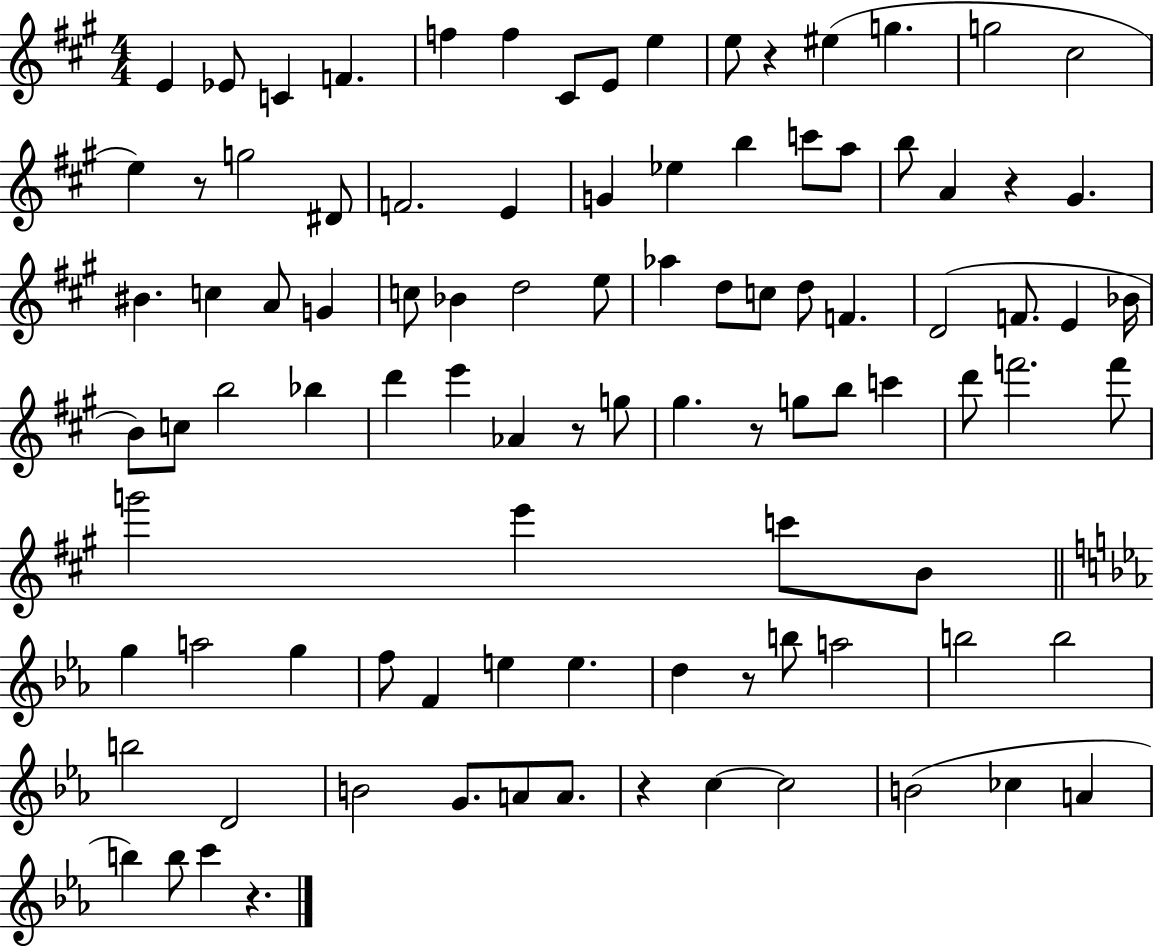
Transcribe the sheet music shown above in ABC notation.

X:1
T:
M:4/4
L:1/8
K:A
E2 _E =C2 =F3 | =f2 =f2 C E e2 | e z2 (^e2 =g3 | =g4 c4 |
e2) z =g4 ^D | =F6 E2 | =G2 _e2 b2 =c' a | b A2 z2 G3 |
^B3 =c2 A =G2 | =c _B2 d4 e | _a2 d =c d =F3 | (D4 =F3/2 E2 _B/2 |
B) =c b4 _b2 | d'2 e'2 _A2 z =g | g3 z =g b =c'2 | d' =f'6 =f' |
=g'4 e'2 =c' B ||
K:Cm
g2 =a4 g2 | f F2 =e2 =e3 | d2 z =b =a4 | =b4 =b4 |
=b4 D4 | =B4 G3/2 =A =A3/2 | z2 c2- c4 | (=B4 _c2 =A2 |
=b2) =b c'2 z3 |]